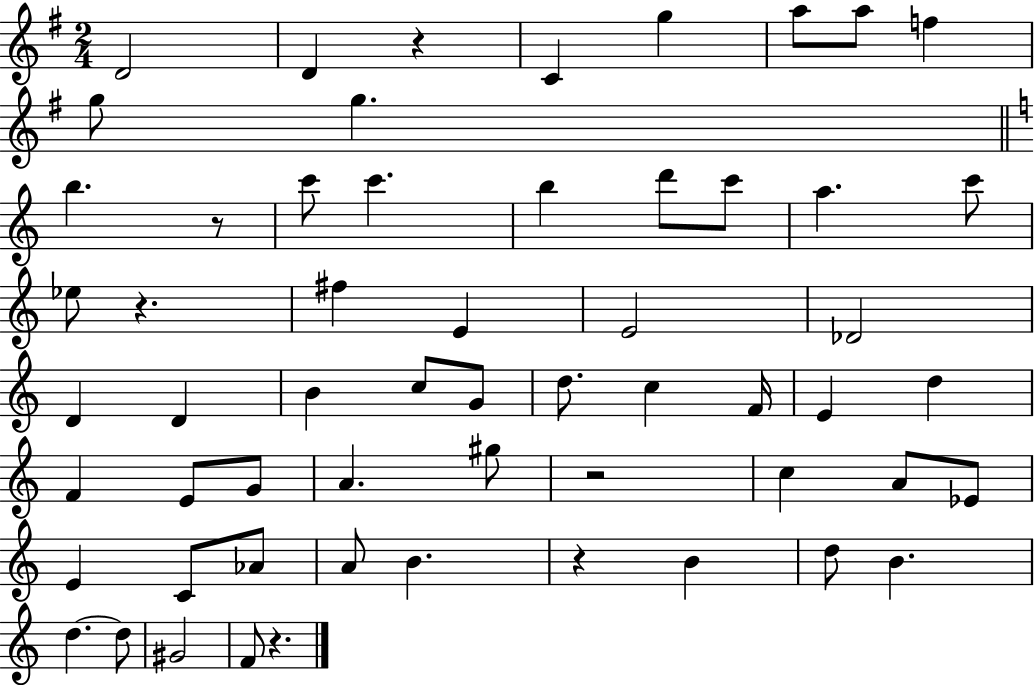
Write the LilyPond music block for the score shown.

{
  \clef treble
  \numericTimeSignature
  \time 2/4
  \key g \major
  d'2 | d'4 r4 | c'4 g''4 | a''8 a''8 f''4 | \break g''8 g''4. | \bar "||" \break \key c \major b''4. r8 | c'''8 c'''4. | b''4 d'''8 c'''8 | a''4. c'''8 | \break ees''8 r4. | fis''4 e'4 | e'2 | des'2 | \break d'4 d'4 | b'4 c''8 g'8 | d''8. c''4 f'16 | e'4 d''4 | \break f'4 e'8 g'8 | a'4. gis''8 | r2 | c''4 a'8 ees'8 | \break e'4 c'8 aes'8 | a'8 b'4. | r4 b'4 | d''8 b'4. | \break d''4.~ d''8 | gis'2 | f'8 r4. | \bar "|."
}